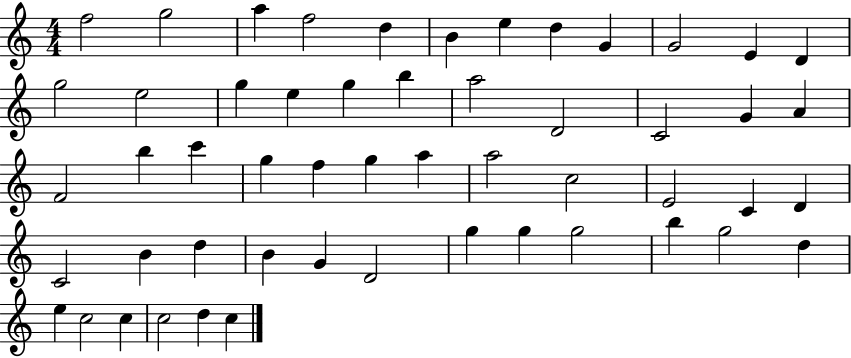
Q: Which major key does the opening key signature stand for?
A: C major